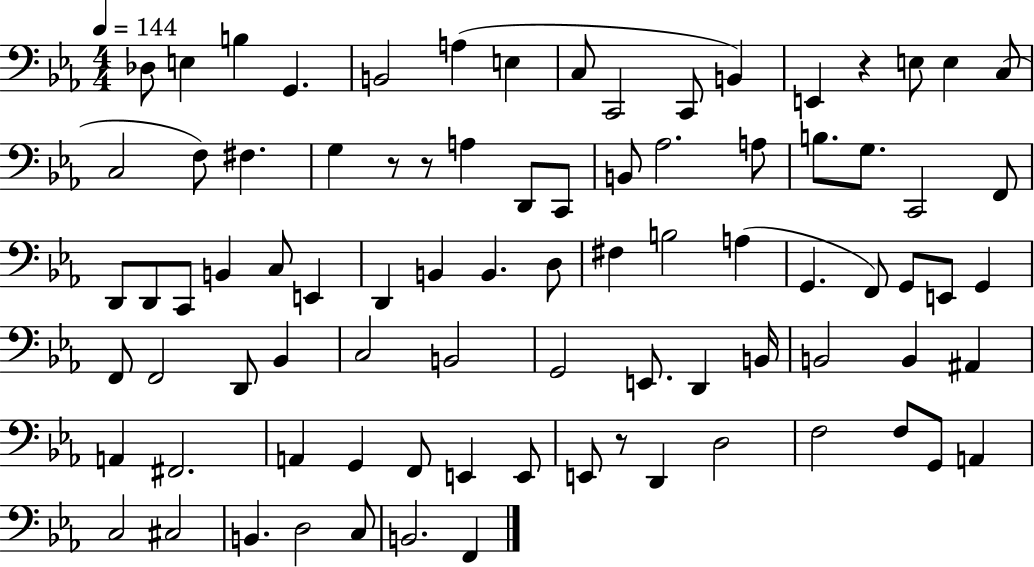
Db3/e E3/q B3/q G2/q. B2/h A3/q E3/q C3/e C2/h C2/e B2/q E2/q R/q E3/e E3/q C3/e C3/h F3/e F#3/q. G3/q R/e R/e A3/q D2/e C2/e B2/e Ab3/h. A3/e B3/e. G3/e. C2/h F2/e D2/e D2/e C2/e B2/q C3/e E2/q D2/q B2/q B2/q. D3/e F#3/q B3/h A3/q G2/q. F2/e G2/e E2/e G2/q F2/e F2/h D2/e Bb2/q C3/h B2/h G2/h E2/e. D2/q B2/s B2/h B2/q A#2/q A2/q F#2/h. A2/q G2/q F2/e E2/q E2/e E2/e R/e D2/q D3/h F3/h F3/e G2/e A2/q C3/h C#3/h B2/q. D3/h C3/e B2/h. F2/q